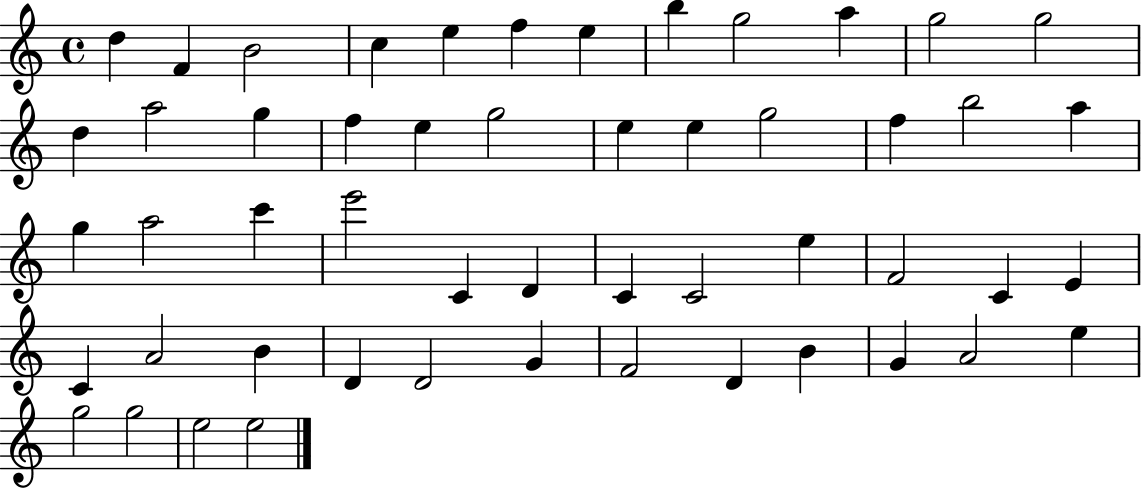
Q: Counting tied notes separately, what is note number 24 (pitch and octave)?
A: A5